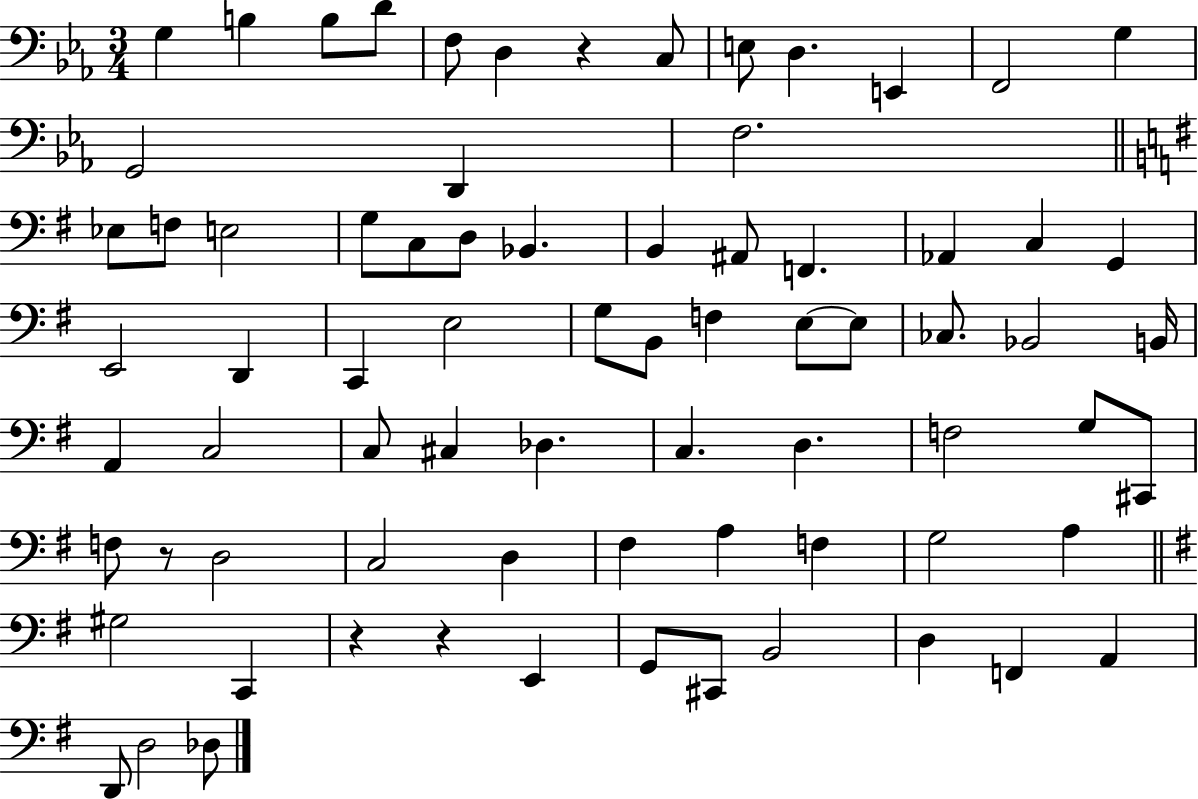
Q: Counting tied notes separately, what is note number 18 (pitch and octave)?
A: E3